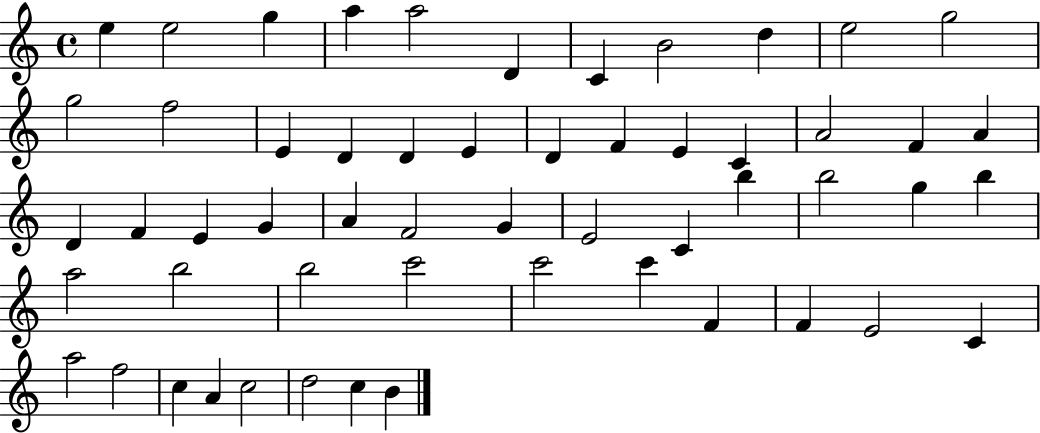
{
  \clef treble
  \time 4/4
  \defaultTimeSignature
  \key c \major
  e''4 e''2 g''4 | a''4 a''2 d'4 | c'4 b'2 d''4 | e''2 g''2 | \break g''2 f''2 | e'4 d'4 d'4 e'4 | d'4 f'4 e'4 c'4 | a'2 f'4 a'4 | \break d'4 f'4 e'4 g'4 | a'4 f'2 g'4 | e'2 c'4 b''4 | b''2 g''4 b''4 | \break a''2 b''2 | b''2 c'''2 | c'''2 c'''4 f'4 | f'4 e'2 c'4 | \break a''2 f''2 | c''4 a'4 c''2 | d''2 c''4 b'4 | \bar "|."
}